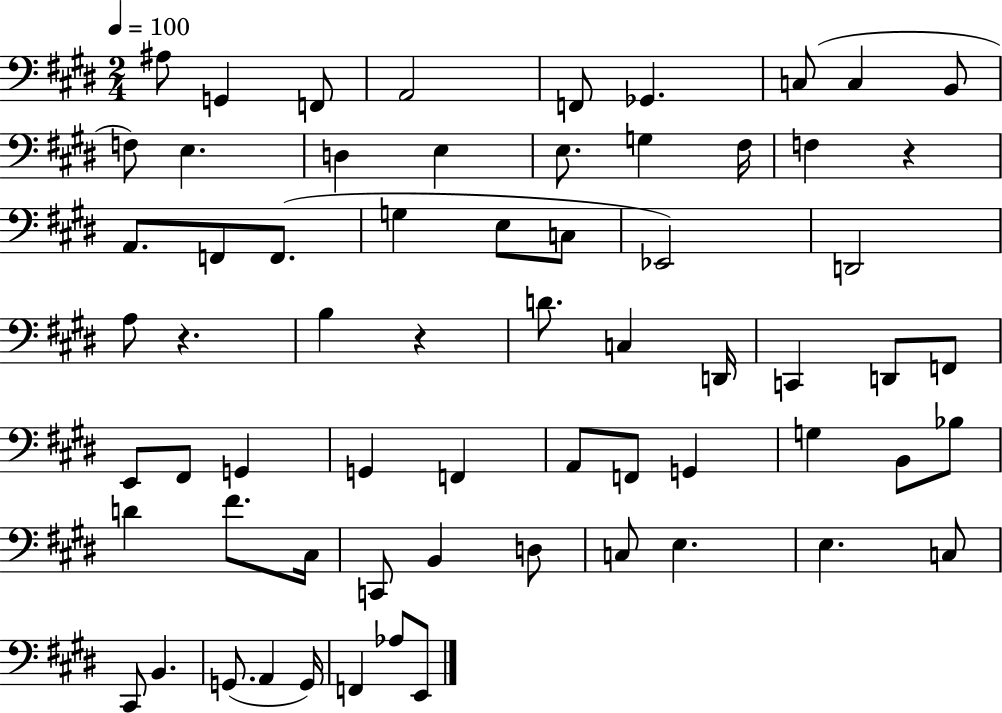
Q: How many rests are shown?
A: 3